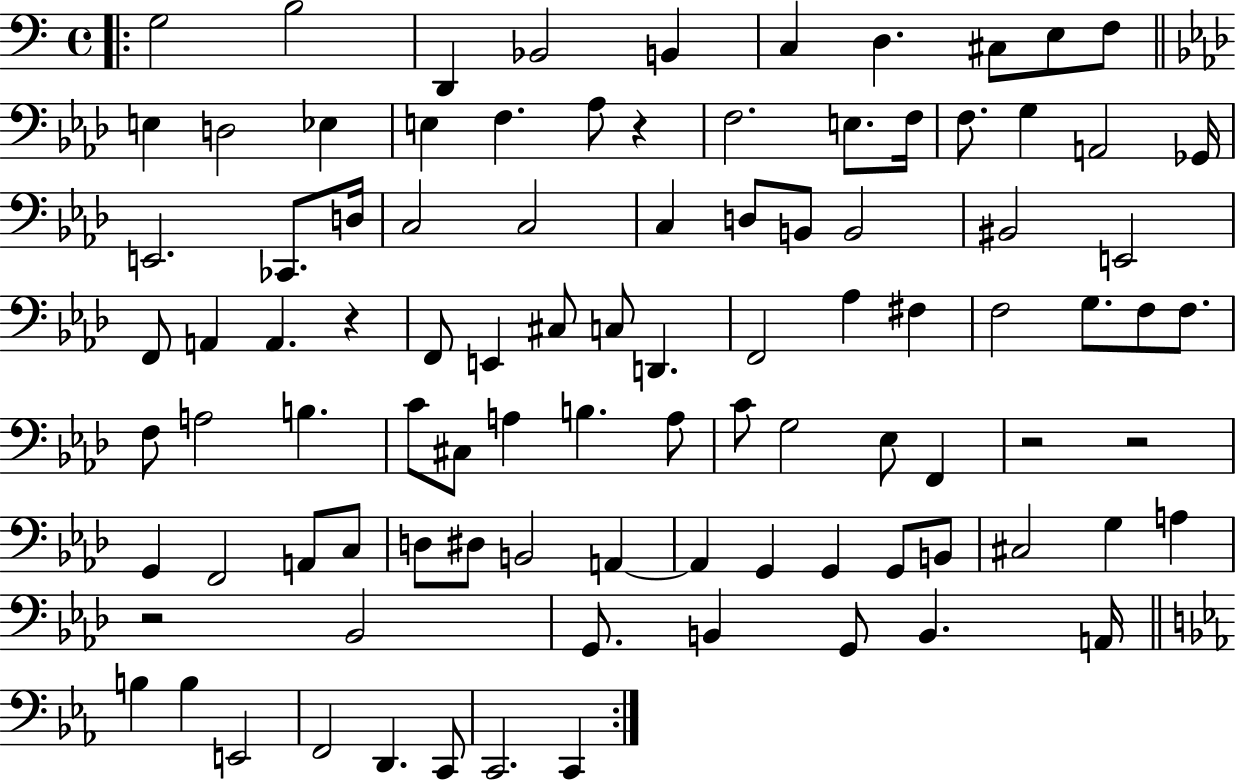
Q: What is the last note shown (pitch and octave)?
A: C2